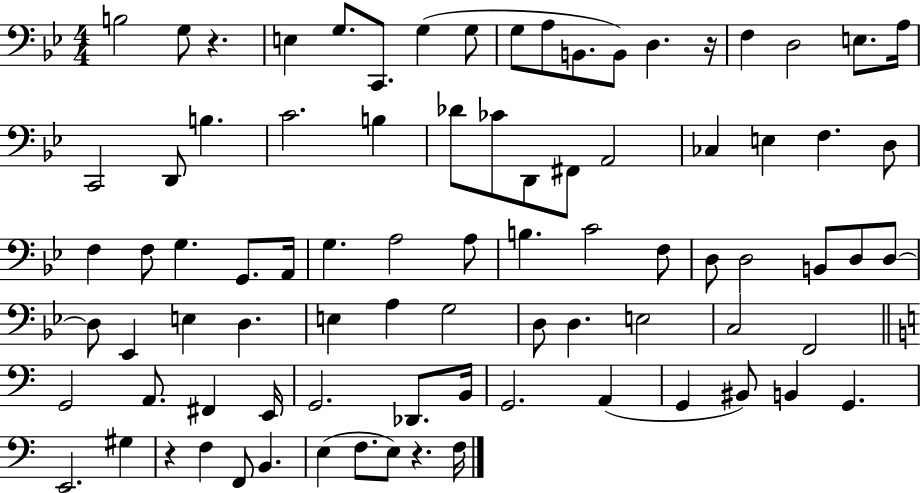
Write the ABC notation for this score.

X:1
T:
M:4/4
L:1/8
K:Bb clef=bass
=B,4 G, z3 | =E,2 G,3/2 C,,3/2 (G,2 G, | G, A, =B,,3/2 =B,,) D,3 z/2 | F,2 D,4 =E,3/2 A,/2 |
C,,4 D,, =B,3 | C6 =B,2 | _D _C =D,, ^F,, A,,4 | _C,2 =E,2 F,3 D, |
F,2 F, G,3 G,,3/2 A,,/2 | G,3 A,4 A, | =B,3 C4 F, | D, D,4 =B,, D, D,- |
D, E,,2 =E,2 D,3 | =E,2 A,2 G,4 | D, D,3 =E,4 | C,4 F,,4 ||
K:C clef=bass
G,,4 A,,3/2 ^F,,2 E,,/2 | G,,6 _D,,3/2 B,,/2 | G,,6 (A,,2 | G,,2 ^B,,) =B,,2 G,,3 |
E,,6 ^G,2 | z2 F,2 F,, B,,3 | (E,2 F,3/2 E,) z3 F,/2 |]